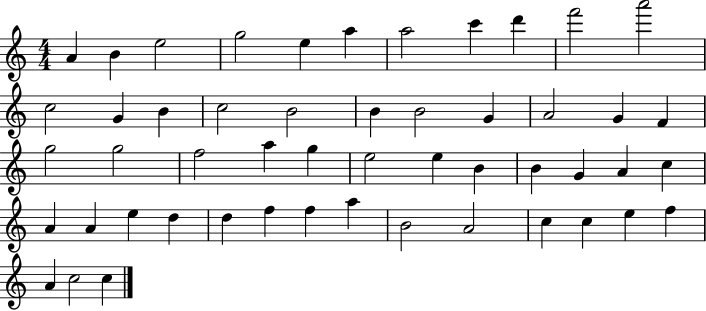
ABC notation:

X:1
T:
M:4/4
L:1/8
K:C
A2 B2 e4 | g4 e2 a2 | a4 c'2 d'2 | f'4 a'4 |
c4 G2 B2 | c4 B4 | B2 B4 G2 | A4 G2 F2 |
g4 g4 | f4 a2 g2 | e4 e2 B2 | B2 G2 A2 c2 |
A2 A2 e2 d2 | d2 f2 f2 a2 | B4 A4 | c2 c2 e2 f2 |
A2 c4 c2 |]